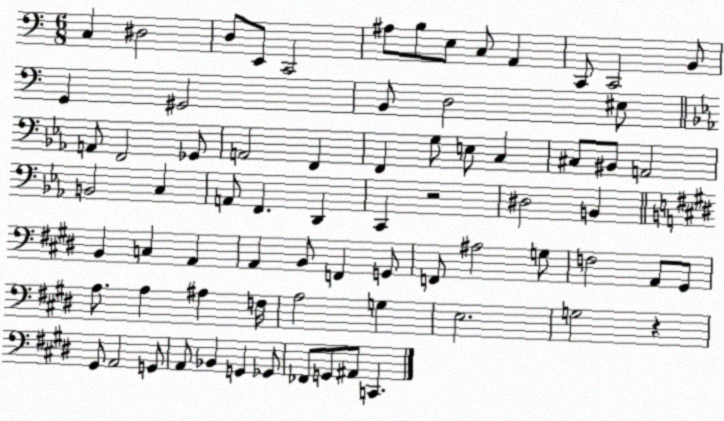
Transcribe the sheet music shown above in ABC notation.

X:1
T:
M:6/8
L:1/8
K:C clef=bass
C,2 ^D,4 | D, E,, C,,4 | ^A, B, E, C, =A,,2 | C,, C,,4 B,, |
G,,2 ^G,,4 | B,, D,4 ^E, ||
K:Eb clef=bass
=A,, F,,4 _G,, | =A,,4 F,,2 | F,,2 G, =E, C,2 | ^C, ^B,, =A,,4 |
=B,,4 C,2 | =A,, F,,3 D,,2 | C,,2 z4 | ^D,4 =B,,2 ||
K:E clef=bass
B,,2 =C,2 A,,2 | A,,2 B,, =F,,2 =G,, | =F,, ^A,4 =G, | =F,4 A,, G,, |
A,3/2 A,2 ^A,2 =F,/2 | A,4 =G,2 | E,6 | =G,4 z2 |
G,, A,,4 =G,, | A,, _B,,2 =G,,2 _G,, | _F,, =G,, ^A,, =C,,3 |]